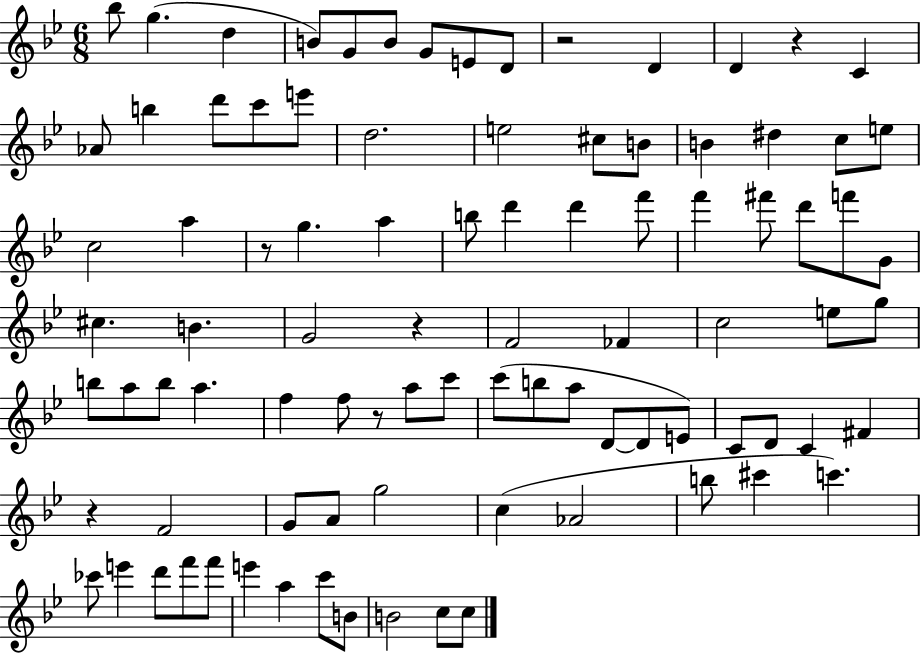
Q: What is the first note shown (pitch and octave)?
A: Bb5